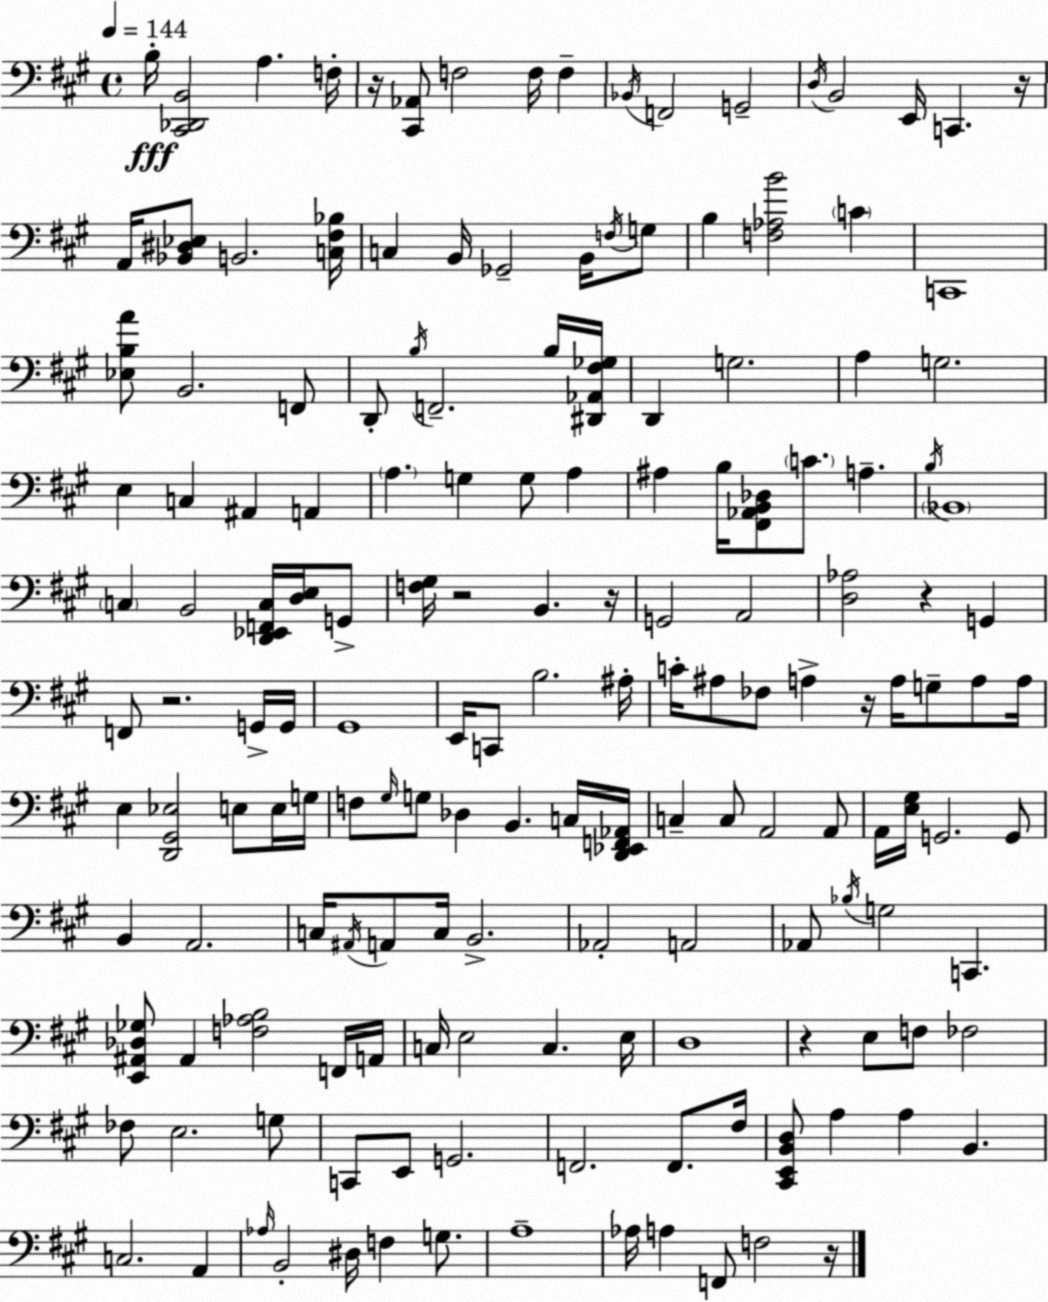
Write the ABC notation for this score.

X:1
T:
M:C
L:1/8
Q:1/4=144
K:A clef=bass
!fff!.B,/2 [C,,_D,,B,,]4 A,3 .=F,/2 | z/2 [C,,_A,,] =F,4 =F,/2 !tenuto!=F,2 | {/_B,,/2} =F,,4 !tenuto!=G,,4 | {/D,/2} B,,4 E,,/2 =C,,3 z/2 |
A,,/2 [_B,,^D,_E,] =B,,6 [=C,F,_B,]/2 | =C,2 B,,/2 !tenuto!_G,,4 B,,/2 {/=F,/2} =G, | B,2 [=F,_A,B]4 =C2 | =C,,8 |
[_E,B,A] B,,6 =F,, | .D,, {/B,/2} !tenuto!=F,,6 B,/2 [^D,,_A,,^F,_G,]/2 | D,,2 =G,6 | A,2 =G,6 |
E,2 =C,2 ^A,,2 =A,,2 | A,3 =G,2 =G, A,2 | ^A,2 B,/2 [F,,_A,,B,,_D,] =C3/2 !tenuto!=A,3 | {/B,/2} _B,,8 |
=C,2 B,,4 [D,,_E,,=F,,=C,]/2 [D,=E,]/2 !accent!=G,, | [=F,G,]/2 z4 B,,3 z/2 | =G,,4 A,,4 | [D,_A,]4 z2 =G,,2 |
=F,, z6 !accent!=G,,/2 =G,,/2 | G,,8 | E,,/2 =C,, B,6 .^A,/2 | .=C/2 ^A, _F, !accent!=A,2 z/2 =A,/2 !tenuto!=G, =A, =A,/2 |
E,2 [D,,G,,_E,]4 =E, =E,/2 =G,/2 | =F, {G,/2} =G, _D,2 B,,3 =C,/2 [=D,,_E,,=F,,_A,,]/2 | !tenuto!=C,2 =C, A,,4 A,, | A,,/2 [E,G,]/2 =G,,6 =G,, |
B,,2 A,,6 | =C,/2 {/^A,,/2} =A,, =C,/2 !accent!B,,6 | ._A,,4 =A,,4 | _A,, {/_B,/2} =G,4 =C,,3 |
[E,,^A,,_D,_G,] ^A,,2 [=F,_A,B,]4 =F,,/2 =A,,/2 | =C,/2 E,4 =C,3 E,/2 | D,8 | z2 E, =F, _F,4 |
_F, E,6 =G, | =C,, E,, =G,,6 | =F,,6 =F,,3/2 ^F,/2 | [C,,E,,B,,D,] A,2 A,2 B,,3 |
=C,6 A,,2 | {_A,/2} .B,,4 ^D,/2 =F,2 =G,3/2 | !tenuto!A,8 | _A,/2 =A,2 =F,, =F,4 z/2 |]